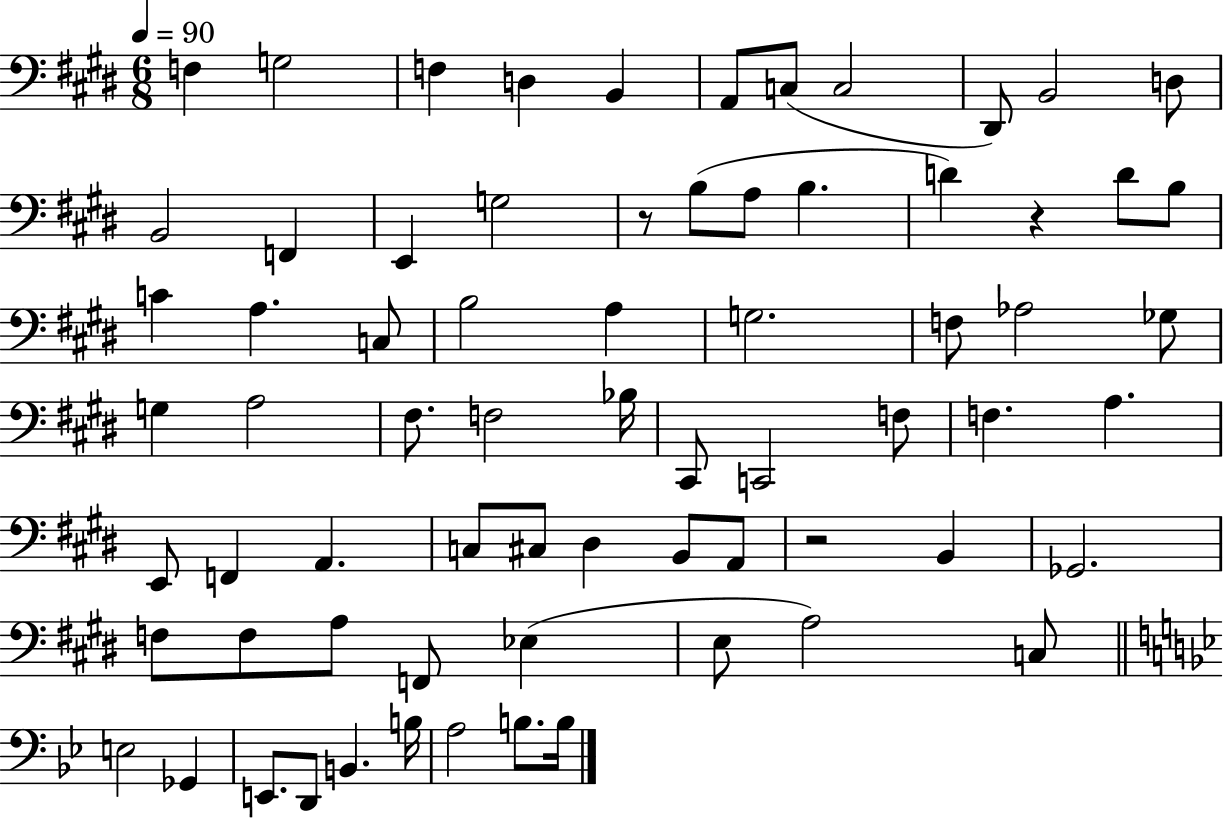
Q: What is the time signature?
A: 6/8